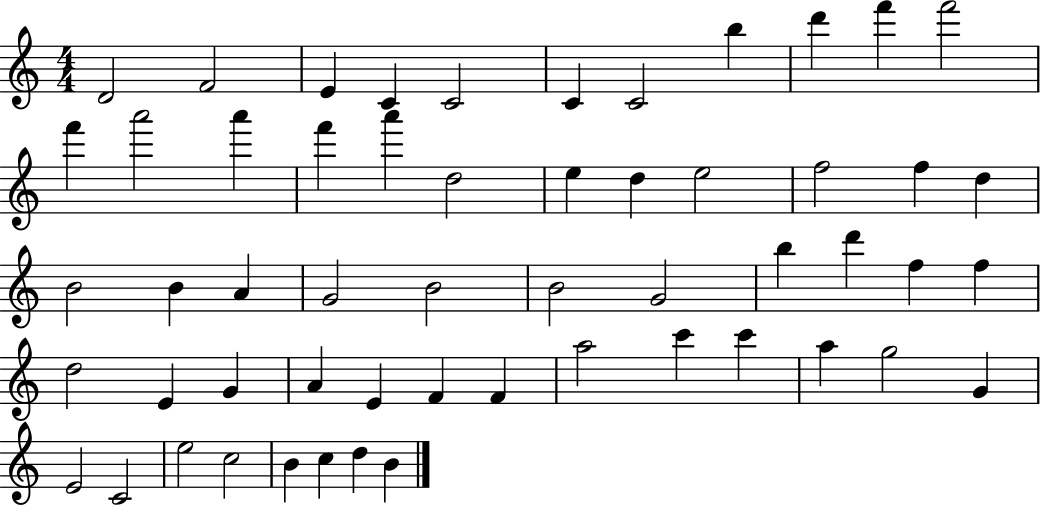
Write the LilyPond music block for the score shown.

{
  \clef treble
  \numericTimeSignature
  \time 4/4
  \key c \major
  d'2 f'2 | e'4 c'4 c'2 | c'4 c'2 b''4 | d'''4 f'''4 f'''2 | \break f'''4 a'''2 a'''4 | f'''4 a'''4 d''2 | e''4 d''4 e''2 | f''2 f''4 d''4 | \break b'2 b'4 a'4 | g'2 b'2 | b'2 g'2 | b''4 d'''4 f''4 f''4 | \break d''2 e'4 g'4 | a'4 e'4 f'4 f'4 | a''2 c'''4 c'''4 | a''4 g''2 g'4 | \break e'2 c'2 | e''2 c''2 | b'4 c''4 d''4 b'4 | \bar "|."
}